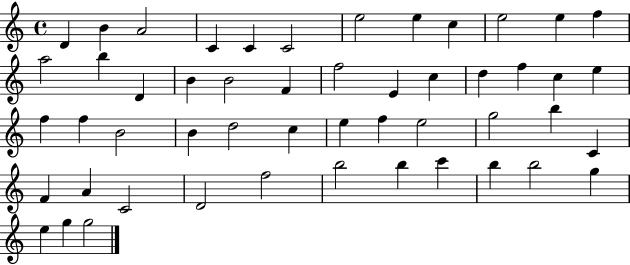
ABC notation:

X:1
T:
M:C
L:1/8
K:C
D2 B2 A4 | C2 C2 C4 | e4 e2 c2 | e4 e2 f2 |
a4 b2 D2 | B2 B4 F2 | f4 E2 c2 | d2 f2 c2 e2 |
f2 f2 B4 | B2 d4 c2 | e2 f2 e4 | g4 b2 C2 |
F2 A2 C4 | D4 f4 | b4 b2 c'2 | b2 b4 g2 |
e2 g2 g4 |]